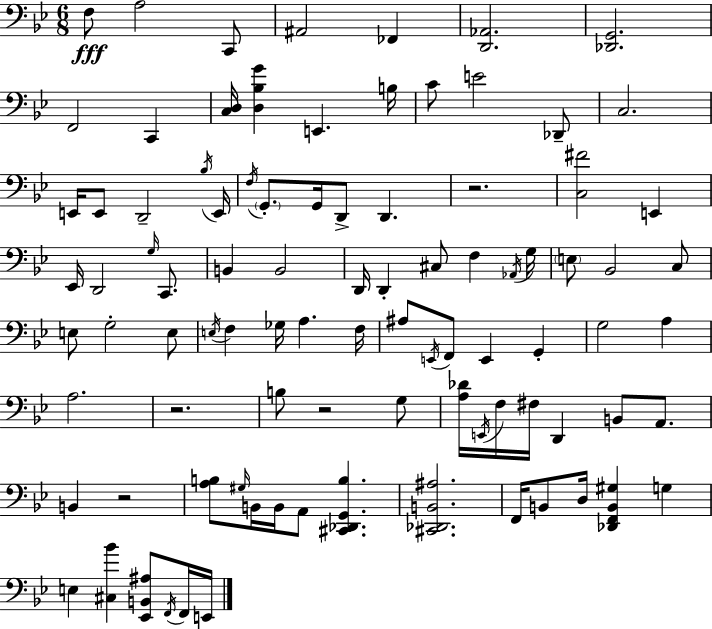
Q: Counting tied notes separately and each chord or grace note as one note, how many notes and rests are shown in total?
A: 92